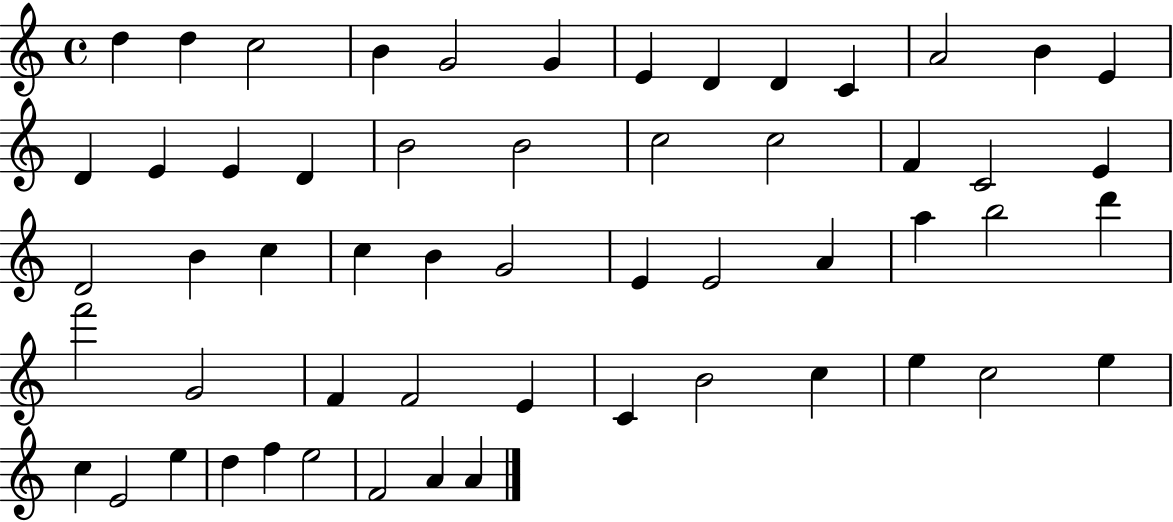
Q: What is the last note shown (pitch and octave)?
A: A4